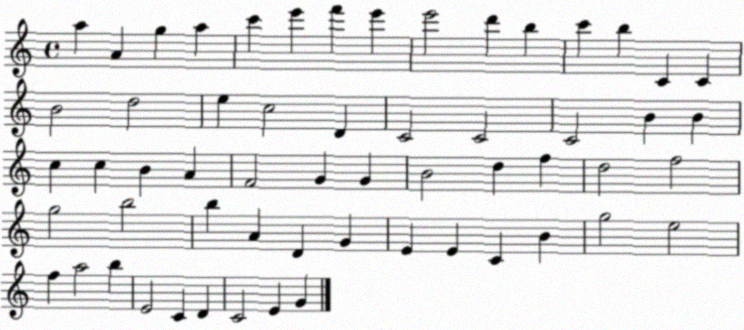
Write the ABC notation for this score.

X:1
T:
M:C
L:1/8
K:C
a2 A2 g2 a2 | c'2 e'2 f'2 e'2 | e'4 d'2 b2 | c'2 b2 C2 C2 |
B4 d4 | e2 c4 D2 | C4 C4 | C4 B2 B2 |
c2 c2 B2 A2 | F4 G2 G2 | B4 d2 f2 | d4 f4 |
g4 b4 | b2 A2 D2 G2 | E2 E2 C2 B2 | g4 e4 |
f2 a4 b2 | E4 C2 D2 | C4 E2 G2 |]